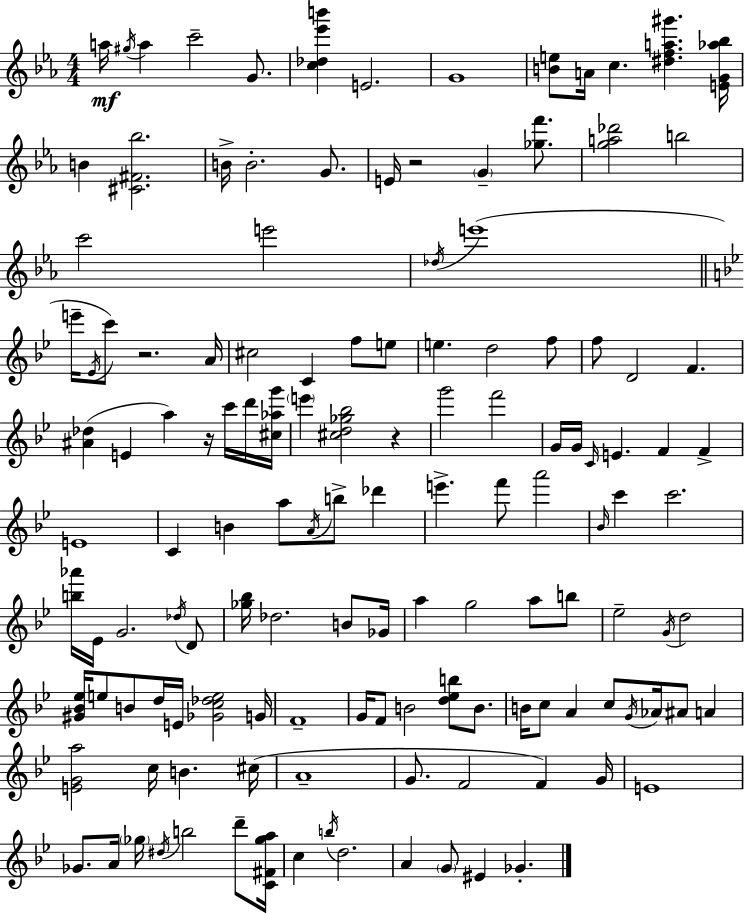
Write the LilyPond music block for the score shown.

{
  \clef treble
  \numericTimeSignature
  \time 4/4
  \key ees \major
  a''16\mf \acciaccatura { gis''16 } a''4 c'''2-- g'8. | <c'' des'' ees''' b'''>4 e'2. | g'1 | <b' e''>8 a'16 c''4. <dis'' f'' a'' gis'''>4. <e' g' aes'' bes''>16 | \break b'4 <cis' fis' bes''>2. | b'16-> b'2.-. g'8. | e'16 r2 \parenthesize g'4-- <ges'' f'''>8. | <g'' a'' des'''>2 b''2 | \break c'''2 e'''2 | \acciaccatura { des''16 } e'''1( | \bar "||" \break \key bes \major e'''16-- \acciaccatura { ees'16 }) c'''8 r2. a'16 | cis''2 c'4 f''8 e''8 | e''4. d''2 f''8 | f''8 d'2 f'4. | \break <ais' des''>4( e'4 a''4) r16 c'''16 d'''16 <cis'' aes'' g'''>16 | \parenthesize e'''4 <cis'' d'' ges'' bes''>2 r4 | g'''2 f'''2 | g'16 g'16 \grace { c'16 } e'4. f'4 f'4-> | \break e'1 | c'4 b'4 a''8 \acciaccatura { a'16 } b''8-> des'''4 | e'''4.-> f'''8 a'''2 | \grace { bes'16 } c'''4 c'''2. | \break <b'' aes'''>16 ees'16 g'2. \acciaccatura { des''16 } d'8 | <ges'' bes''>16 des''2. b'8 ges'16 | a''4 g''2 a''8 b''8 | ees''2-- \acciaccatura { g'16 } d''2 | \break <gis' bes' ees''>16 e''8 b'8 d''16 e'16 <ges' c'' des'' e''>2 g'16 | f'1-- | g'16 f'8 b'2 <d'' ees'' b''>8 b'8. | b'16 c''8 a'4 c''8 \acciaccatura { g'16 } aes'16 ais'8 a'4 | \break <e' g' a''>2 c''16 b'4. cis''16( | a'1-- | g'8. f'2 f'4) g'16 | e'1 | \break ges'8. a'16 \parenthesize ges''16 \acciaccatura { dis''16 } b''2 d'''8-- <c' fis' ges'' a''>16 | c''4 \acciaccatura { b''16 } d''2. | a'4 \parenthesize g'8 eis'4 ges'4.-. | \bar "|."
}